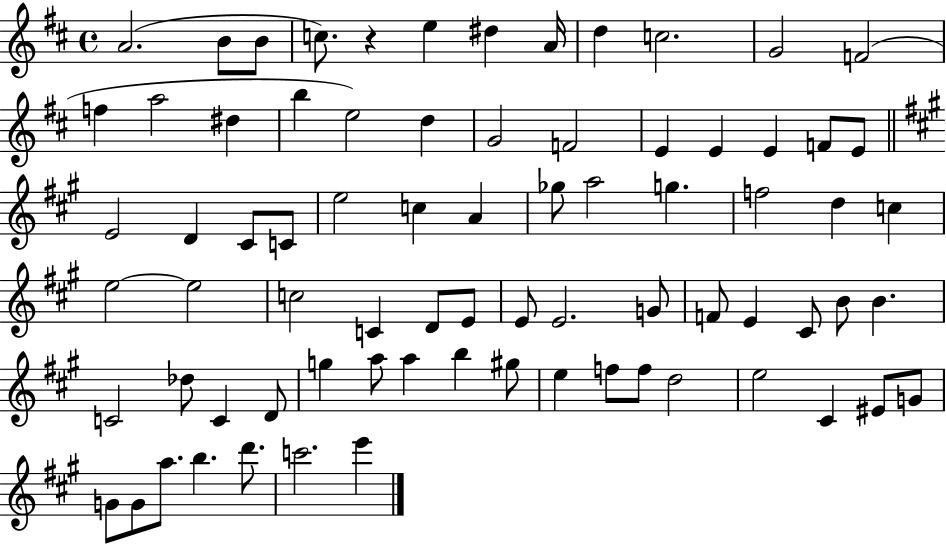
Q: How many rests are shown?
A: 1